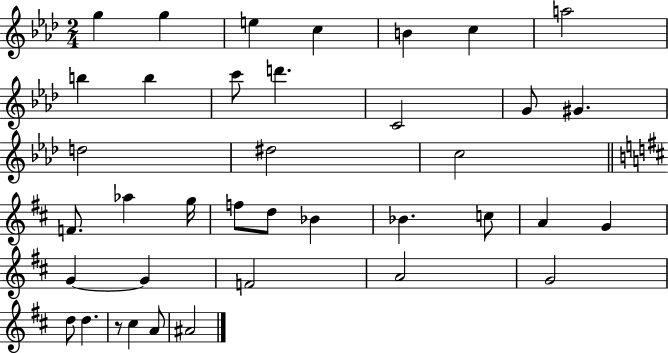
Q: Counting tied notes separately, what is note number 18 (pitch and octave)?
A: F4